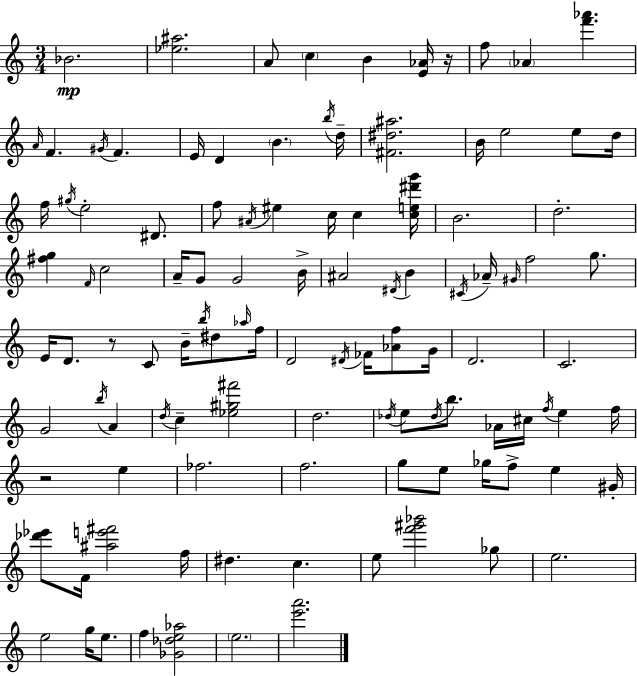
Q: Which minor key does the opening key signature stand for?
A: A minor